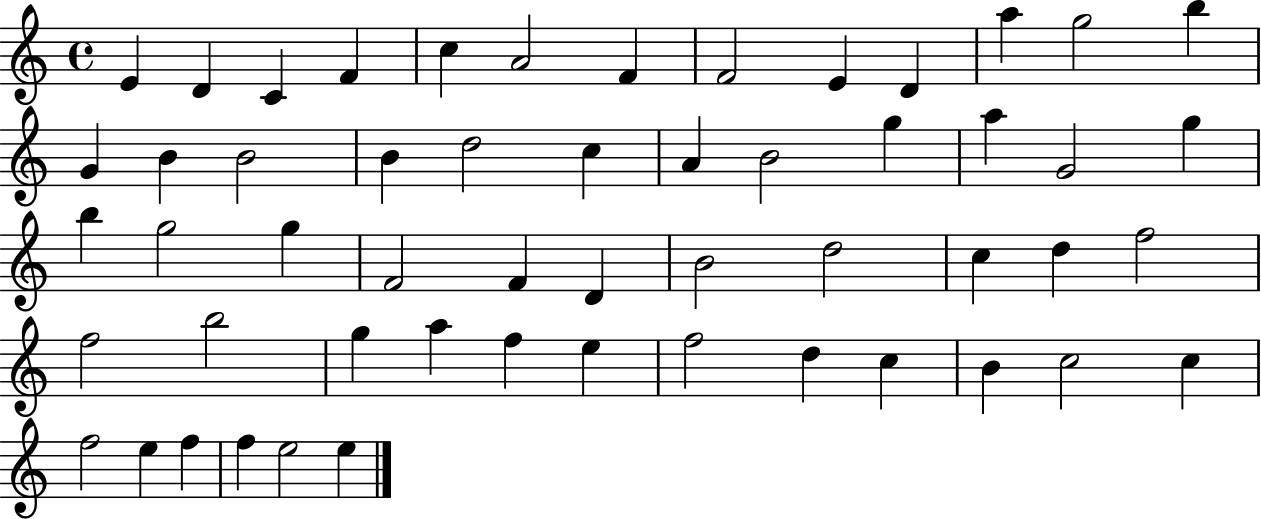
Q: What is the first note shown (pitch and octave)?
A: E4